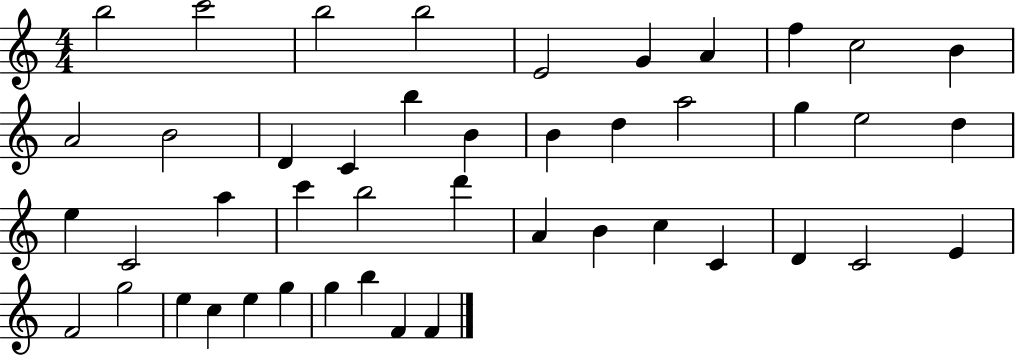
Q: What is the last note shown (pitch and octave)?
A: F4